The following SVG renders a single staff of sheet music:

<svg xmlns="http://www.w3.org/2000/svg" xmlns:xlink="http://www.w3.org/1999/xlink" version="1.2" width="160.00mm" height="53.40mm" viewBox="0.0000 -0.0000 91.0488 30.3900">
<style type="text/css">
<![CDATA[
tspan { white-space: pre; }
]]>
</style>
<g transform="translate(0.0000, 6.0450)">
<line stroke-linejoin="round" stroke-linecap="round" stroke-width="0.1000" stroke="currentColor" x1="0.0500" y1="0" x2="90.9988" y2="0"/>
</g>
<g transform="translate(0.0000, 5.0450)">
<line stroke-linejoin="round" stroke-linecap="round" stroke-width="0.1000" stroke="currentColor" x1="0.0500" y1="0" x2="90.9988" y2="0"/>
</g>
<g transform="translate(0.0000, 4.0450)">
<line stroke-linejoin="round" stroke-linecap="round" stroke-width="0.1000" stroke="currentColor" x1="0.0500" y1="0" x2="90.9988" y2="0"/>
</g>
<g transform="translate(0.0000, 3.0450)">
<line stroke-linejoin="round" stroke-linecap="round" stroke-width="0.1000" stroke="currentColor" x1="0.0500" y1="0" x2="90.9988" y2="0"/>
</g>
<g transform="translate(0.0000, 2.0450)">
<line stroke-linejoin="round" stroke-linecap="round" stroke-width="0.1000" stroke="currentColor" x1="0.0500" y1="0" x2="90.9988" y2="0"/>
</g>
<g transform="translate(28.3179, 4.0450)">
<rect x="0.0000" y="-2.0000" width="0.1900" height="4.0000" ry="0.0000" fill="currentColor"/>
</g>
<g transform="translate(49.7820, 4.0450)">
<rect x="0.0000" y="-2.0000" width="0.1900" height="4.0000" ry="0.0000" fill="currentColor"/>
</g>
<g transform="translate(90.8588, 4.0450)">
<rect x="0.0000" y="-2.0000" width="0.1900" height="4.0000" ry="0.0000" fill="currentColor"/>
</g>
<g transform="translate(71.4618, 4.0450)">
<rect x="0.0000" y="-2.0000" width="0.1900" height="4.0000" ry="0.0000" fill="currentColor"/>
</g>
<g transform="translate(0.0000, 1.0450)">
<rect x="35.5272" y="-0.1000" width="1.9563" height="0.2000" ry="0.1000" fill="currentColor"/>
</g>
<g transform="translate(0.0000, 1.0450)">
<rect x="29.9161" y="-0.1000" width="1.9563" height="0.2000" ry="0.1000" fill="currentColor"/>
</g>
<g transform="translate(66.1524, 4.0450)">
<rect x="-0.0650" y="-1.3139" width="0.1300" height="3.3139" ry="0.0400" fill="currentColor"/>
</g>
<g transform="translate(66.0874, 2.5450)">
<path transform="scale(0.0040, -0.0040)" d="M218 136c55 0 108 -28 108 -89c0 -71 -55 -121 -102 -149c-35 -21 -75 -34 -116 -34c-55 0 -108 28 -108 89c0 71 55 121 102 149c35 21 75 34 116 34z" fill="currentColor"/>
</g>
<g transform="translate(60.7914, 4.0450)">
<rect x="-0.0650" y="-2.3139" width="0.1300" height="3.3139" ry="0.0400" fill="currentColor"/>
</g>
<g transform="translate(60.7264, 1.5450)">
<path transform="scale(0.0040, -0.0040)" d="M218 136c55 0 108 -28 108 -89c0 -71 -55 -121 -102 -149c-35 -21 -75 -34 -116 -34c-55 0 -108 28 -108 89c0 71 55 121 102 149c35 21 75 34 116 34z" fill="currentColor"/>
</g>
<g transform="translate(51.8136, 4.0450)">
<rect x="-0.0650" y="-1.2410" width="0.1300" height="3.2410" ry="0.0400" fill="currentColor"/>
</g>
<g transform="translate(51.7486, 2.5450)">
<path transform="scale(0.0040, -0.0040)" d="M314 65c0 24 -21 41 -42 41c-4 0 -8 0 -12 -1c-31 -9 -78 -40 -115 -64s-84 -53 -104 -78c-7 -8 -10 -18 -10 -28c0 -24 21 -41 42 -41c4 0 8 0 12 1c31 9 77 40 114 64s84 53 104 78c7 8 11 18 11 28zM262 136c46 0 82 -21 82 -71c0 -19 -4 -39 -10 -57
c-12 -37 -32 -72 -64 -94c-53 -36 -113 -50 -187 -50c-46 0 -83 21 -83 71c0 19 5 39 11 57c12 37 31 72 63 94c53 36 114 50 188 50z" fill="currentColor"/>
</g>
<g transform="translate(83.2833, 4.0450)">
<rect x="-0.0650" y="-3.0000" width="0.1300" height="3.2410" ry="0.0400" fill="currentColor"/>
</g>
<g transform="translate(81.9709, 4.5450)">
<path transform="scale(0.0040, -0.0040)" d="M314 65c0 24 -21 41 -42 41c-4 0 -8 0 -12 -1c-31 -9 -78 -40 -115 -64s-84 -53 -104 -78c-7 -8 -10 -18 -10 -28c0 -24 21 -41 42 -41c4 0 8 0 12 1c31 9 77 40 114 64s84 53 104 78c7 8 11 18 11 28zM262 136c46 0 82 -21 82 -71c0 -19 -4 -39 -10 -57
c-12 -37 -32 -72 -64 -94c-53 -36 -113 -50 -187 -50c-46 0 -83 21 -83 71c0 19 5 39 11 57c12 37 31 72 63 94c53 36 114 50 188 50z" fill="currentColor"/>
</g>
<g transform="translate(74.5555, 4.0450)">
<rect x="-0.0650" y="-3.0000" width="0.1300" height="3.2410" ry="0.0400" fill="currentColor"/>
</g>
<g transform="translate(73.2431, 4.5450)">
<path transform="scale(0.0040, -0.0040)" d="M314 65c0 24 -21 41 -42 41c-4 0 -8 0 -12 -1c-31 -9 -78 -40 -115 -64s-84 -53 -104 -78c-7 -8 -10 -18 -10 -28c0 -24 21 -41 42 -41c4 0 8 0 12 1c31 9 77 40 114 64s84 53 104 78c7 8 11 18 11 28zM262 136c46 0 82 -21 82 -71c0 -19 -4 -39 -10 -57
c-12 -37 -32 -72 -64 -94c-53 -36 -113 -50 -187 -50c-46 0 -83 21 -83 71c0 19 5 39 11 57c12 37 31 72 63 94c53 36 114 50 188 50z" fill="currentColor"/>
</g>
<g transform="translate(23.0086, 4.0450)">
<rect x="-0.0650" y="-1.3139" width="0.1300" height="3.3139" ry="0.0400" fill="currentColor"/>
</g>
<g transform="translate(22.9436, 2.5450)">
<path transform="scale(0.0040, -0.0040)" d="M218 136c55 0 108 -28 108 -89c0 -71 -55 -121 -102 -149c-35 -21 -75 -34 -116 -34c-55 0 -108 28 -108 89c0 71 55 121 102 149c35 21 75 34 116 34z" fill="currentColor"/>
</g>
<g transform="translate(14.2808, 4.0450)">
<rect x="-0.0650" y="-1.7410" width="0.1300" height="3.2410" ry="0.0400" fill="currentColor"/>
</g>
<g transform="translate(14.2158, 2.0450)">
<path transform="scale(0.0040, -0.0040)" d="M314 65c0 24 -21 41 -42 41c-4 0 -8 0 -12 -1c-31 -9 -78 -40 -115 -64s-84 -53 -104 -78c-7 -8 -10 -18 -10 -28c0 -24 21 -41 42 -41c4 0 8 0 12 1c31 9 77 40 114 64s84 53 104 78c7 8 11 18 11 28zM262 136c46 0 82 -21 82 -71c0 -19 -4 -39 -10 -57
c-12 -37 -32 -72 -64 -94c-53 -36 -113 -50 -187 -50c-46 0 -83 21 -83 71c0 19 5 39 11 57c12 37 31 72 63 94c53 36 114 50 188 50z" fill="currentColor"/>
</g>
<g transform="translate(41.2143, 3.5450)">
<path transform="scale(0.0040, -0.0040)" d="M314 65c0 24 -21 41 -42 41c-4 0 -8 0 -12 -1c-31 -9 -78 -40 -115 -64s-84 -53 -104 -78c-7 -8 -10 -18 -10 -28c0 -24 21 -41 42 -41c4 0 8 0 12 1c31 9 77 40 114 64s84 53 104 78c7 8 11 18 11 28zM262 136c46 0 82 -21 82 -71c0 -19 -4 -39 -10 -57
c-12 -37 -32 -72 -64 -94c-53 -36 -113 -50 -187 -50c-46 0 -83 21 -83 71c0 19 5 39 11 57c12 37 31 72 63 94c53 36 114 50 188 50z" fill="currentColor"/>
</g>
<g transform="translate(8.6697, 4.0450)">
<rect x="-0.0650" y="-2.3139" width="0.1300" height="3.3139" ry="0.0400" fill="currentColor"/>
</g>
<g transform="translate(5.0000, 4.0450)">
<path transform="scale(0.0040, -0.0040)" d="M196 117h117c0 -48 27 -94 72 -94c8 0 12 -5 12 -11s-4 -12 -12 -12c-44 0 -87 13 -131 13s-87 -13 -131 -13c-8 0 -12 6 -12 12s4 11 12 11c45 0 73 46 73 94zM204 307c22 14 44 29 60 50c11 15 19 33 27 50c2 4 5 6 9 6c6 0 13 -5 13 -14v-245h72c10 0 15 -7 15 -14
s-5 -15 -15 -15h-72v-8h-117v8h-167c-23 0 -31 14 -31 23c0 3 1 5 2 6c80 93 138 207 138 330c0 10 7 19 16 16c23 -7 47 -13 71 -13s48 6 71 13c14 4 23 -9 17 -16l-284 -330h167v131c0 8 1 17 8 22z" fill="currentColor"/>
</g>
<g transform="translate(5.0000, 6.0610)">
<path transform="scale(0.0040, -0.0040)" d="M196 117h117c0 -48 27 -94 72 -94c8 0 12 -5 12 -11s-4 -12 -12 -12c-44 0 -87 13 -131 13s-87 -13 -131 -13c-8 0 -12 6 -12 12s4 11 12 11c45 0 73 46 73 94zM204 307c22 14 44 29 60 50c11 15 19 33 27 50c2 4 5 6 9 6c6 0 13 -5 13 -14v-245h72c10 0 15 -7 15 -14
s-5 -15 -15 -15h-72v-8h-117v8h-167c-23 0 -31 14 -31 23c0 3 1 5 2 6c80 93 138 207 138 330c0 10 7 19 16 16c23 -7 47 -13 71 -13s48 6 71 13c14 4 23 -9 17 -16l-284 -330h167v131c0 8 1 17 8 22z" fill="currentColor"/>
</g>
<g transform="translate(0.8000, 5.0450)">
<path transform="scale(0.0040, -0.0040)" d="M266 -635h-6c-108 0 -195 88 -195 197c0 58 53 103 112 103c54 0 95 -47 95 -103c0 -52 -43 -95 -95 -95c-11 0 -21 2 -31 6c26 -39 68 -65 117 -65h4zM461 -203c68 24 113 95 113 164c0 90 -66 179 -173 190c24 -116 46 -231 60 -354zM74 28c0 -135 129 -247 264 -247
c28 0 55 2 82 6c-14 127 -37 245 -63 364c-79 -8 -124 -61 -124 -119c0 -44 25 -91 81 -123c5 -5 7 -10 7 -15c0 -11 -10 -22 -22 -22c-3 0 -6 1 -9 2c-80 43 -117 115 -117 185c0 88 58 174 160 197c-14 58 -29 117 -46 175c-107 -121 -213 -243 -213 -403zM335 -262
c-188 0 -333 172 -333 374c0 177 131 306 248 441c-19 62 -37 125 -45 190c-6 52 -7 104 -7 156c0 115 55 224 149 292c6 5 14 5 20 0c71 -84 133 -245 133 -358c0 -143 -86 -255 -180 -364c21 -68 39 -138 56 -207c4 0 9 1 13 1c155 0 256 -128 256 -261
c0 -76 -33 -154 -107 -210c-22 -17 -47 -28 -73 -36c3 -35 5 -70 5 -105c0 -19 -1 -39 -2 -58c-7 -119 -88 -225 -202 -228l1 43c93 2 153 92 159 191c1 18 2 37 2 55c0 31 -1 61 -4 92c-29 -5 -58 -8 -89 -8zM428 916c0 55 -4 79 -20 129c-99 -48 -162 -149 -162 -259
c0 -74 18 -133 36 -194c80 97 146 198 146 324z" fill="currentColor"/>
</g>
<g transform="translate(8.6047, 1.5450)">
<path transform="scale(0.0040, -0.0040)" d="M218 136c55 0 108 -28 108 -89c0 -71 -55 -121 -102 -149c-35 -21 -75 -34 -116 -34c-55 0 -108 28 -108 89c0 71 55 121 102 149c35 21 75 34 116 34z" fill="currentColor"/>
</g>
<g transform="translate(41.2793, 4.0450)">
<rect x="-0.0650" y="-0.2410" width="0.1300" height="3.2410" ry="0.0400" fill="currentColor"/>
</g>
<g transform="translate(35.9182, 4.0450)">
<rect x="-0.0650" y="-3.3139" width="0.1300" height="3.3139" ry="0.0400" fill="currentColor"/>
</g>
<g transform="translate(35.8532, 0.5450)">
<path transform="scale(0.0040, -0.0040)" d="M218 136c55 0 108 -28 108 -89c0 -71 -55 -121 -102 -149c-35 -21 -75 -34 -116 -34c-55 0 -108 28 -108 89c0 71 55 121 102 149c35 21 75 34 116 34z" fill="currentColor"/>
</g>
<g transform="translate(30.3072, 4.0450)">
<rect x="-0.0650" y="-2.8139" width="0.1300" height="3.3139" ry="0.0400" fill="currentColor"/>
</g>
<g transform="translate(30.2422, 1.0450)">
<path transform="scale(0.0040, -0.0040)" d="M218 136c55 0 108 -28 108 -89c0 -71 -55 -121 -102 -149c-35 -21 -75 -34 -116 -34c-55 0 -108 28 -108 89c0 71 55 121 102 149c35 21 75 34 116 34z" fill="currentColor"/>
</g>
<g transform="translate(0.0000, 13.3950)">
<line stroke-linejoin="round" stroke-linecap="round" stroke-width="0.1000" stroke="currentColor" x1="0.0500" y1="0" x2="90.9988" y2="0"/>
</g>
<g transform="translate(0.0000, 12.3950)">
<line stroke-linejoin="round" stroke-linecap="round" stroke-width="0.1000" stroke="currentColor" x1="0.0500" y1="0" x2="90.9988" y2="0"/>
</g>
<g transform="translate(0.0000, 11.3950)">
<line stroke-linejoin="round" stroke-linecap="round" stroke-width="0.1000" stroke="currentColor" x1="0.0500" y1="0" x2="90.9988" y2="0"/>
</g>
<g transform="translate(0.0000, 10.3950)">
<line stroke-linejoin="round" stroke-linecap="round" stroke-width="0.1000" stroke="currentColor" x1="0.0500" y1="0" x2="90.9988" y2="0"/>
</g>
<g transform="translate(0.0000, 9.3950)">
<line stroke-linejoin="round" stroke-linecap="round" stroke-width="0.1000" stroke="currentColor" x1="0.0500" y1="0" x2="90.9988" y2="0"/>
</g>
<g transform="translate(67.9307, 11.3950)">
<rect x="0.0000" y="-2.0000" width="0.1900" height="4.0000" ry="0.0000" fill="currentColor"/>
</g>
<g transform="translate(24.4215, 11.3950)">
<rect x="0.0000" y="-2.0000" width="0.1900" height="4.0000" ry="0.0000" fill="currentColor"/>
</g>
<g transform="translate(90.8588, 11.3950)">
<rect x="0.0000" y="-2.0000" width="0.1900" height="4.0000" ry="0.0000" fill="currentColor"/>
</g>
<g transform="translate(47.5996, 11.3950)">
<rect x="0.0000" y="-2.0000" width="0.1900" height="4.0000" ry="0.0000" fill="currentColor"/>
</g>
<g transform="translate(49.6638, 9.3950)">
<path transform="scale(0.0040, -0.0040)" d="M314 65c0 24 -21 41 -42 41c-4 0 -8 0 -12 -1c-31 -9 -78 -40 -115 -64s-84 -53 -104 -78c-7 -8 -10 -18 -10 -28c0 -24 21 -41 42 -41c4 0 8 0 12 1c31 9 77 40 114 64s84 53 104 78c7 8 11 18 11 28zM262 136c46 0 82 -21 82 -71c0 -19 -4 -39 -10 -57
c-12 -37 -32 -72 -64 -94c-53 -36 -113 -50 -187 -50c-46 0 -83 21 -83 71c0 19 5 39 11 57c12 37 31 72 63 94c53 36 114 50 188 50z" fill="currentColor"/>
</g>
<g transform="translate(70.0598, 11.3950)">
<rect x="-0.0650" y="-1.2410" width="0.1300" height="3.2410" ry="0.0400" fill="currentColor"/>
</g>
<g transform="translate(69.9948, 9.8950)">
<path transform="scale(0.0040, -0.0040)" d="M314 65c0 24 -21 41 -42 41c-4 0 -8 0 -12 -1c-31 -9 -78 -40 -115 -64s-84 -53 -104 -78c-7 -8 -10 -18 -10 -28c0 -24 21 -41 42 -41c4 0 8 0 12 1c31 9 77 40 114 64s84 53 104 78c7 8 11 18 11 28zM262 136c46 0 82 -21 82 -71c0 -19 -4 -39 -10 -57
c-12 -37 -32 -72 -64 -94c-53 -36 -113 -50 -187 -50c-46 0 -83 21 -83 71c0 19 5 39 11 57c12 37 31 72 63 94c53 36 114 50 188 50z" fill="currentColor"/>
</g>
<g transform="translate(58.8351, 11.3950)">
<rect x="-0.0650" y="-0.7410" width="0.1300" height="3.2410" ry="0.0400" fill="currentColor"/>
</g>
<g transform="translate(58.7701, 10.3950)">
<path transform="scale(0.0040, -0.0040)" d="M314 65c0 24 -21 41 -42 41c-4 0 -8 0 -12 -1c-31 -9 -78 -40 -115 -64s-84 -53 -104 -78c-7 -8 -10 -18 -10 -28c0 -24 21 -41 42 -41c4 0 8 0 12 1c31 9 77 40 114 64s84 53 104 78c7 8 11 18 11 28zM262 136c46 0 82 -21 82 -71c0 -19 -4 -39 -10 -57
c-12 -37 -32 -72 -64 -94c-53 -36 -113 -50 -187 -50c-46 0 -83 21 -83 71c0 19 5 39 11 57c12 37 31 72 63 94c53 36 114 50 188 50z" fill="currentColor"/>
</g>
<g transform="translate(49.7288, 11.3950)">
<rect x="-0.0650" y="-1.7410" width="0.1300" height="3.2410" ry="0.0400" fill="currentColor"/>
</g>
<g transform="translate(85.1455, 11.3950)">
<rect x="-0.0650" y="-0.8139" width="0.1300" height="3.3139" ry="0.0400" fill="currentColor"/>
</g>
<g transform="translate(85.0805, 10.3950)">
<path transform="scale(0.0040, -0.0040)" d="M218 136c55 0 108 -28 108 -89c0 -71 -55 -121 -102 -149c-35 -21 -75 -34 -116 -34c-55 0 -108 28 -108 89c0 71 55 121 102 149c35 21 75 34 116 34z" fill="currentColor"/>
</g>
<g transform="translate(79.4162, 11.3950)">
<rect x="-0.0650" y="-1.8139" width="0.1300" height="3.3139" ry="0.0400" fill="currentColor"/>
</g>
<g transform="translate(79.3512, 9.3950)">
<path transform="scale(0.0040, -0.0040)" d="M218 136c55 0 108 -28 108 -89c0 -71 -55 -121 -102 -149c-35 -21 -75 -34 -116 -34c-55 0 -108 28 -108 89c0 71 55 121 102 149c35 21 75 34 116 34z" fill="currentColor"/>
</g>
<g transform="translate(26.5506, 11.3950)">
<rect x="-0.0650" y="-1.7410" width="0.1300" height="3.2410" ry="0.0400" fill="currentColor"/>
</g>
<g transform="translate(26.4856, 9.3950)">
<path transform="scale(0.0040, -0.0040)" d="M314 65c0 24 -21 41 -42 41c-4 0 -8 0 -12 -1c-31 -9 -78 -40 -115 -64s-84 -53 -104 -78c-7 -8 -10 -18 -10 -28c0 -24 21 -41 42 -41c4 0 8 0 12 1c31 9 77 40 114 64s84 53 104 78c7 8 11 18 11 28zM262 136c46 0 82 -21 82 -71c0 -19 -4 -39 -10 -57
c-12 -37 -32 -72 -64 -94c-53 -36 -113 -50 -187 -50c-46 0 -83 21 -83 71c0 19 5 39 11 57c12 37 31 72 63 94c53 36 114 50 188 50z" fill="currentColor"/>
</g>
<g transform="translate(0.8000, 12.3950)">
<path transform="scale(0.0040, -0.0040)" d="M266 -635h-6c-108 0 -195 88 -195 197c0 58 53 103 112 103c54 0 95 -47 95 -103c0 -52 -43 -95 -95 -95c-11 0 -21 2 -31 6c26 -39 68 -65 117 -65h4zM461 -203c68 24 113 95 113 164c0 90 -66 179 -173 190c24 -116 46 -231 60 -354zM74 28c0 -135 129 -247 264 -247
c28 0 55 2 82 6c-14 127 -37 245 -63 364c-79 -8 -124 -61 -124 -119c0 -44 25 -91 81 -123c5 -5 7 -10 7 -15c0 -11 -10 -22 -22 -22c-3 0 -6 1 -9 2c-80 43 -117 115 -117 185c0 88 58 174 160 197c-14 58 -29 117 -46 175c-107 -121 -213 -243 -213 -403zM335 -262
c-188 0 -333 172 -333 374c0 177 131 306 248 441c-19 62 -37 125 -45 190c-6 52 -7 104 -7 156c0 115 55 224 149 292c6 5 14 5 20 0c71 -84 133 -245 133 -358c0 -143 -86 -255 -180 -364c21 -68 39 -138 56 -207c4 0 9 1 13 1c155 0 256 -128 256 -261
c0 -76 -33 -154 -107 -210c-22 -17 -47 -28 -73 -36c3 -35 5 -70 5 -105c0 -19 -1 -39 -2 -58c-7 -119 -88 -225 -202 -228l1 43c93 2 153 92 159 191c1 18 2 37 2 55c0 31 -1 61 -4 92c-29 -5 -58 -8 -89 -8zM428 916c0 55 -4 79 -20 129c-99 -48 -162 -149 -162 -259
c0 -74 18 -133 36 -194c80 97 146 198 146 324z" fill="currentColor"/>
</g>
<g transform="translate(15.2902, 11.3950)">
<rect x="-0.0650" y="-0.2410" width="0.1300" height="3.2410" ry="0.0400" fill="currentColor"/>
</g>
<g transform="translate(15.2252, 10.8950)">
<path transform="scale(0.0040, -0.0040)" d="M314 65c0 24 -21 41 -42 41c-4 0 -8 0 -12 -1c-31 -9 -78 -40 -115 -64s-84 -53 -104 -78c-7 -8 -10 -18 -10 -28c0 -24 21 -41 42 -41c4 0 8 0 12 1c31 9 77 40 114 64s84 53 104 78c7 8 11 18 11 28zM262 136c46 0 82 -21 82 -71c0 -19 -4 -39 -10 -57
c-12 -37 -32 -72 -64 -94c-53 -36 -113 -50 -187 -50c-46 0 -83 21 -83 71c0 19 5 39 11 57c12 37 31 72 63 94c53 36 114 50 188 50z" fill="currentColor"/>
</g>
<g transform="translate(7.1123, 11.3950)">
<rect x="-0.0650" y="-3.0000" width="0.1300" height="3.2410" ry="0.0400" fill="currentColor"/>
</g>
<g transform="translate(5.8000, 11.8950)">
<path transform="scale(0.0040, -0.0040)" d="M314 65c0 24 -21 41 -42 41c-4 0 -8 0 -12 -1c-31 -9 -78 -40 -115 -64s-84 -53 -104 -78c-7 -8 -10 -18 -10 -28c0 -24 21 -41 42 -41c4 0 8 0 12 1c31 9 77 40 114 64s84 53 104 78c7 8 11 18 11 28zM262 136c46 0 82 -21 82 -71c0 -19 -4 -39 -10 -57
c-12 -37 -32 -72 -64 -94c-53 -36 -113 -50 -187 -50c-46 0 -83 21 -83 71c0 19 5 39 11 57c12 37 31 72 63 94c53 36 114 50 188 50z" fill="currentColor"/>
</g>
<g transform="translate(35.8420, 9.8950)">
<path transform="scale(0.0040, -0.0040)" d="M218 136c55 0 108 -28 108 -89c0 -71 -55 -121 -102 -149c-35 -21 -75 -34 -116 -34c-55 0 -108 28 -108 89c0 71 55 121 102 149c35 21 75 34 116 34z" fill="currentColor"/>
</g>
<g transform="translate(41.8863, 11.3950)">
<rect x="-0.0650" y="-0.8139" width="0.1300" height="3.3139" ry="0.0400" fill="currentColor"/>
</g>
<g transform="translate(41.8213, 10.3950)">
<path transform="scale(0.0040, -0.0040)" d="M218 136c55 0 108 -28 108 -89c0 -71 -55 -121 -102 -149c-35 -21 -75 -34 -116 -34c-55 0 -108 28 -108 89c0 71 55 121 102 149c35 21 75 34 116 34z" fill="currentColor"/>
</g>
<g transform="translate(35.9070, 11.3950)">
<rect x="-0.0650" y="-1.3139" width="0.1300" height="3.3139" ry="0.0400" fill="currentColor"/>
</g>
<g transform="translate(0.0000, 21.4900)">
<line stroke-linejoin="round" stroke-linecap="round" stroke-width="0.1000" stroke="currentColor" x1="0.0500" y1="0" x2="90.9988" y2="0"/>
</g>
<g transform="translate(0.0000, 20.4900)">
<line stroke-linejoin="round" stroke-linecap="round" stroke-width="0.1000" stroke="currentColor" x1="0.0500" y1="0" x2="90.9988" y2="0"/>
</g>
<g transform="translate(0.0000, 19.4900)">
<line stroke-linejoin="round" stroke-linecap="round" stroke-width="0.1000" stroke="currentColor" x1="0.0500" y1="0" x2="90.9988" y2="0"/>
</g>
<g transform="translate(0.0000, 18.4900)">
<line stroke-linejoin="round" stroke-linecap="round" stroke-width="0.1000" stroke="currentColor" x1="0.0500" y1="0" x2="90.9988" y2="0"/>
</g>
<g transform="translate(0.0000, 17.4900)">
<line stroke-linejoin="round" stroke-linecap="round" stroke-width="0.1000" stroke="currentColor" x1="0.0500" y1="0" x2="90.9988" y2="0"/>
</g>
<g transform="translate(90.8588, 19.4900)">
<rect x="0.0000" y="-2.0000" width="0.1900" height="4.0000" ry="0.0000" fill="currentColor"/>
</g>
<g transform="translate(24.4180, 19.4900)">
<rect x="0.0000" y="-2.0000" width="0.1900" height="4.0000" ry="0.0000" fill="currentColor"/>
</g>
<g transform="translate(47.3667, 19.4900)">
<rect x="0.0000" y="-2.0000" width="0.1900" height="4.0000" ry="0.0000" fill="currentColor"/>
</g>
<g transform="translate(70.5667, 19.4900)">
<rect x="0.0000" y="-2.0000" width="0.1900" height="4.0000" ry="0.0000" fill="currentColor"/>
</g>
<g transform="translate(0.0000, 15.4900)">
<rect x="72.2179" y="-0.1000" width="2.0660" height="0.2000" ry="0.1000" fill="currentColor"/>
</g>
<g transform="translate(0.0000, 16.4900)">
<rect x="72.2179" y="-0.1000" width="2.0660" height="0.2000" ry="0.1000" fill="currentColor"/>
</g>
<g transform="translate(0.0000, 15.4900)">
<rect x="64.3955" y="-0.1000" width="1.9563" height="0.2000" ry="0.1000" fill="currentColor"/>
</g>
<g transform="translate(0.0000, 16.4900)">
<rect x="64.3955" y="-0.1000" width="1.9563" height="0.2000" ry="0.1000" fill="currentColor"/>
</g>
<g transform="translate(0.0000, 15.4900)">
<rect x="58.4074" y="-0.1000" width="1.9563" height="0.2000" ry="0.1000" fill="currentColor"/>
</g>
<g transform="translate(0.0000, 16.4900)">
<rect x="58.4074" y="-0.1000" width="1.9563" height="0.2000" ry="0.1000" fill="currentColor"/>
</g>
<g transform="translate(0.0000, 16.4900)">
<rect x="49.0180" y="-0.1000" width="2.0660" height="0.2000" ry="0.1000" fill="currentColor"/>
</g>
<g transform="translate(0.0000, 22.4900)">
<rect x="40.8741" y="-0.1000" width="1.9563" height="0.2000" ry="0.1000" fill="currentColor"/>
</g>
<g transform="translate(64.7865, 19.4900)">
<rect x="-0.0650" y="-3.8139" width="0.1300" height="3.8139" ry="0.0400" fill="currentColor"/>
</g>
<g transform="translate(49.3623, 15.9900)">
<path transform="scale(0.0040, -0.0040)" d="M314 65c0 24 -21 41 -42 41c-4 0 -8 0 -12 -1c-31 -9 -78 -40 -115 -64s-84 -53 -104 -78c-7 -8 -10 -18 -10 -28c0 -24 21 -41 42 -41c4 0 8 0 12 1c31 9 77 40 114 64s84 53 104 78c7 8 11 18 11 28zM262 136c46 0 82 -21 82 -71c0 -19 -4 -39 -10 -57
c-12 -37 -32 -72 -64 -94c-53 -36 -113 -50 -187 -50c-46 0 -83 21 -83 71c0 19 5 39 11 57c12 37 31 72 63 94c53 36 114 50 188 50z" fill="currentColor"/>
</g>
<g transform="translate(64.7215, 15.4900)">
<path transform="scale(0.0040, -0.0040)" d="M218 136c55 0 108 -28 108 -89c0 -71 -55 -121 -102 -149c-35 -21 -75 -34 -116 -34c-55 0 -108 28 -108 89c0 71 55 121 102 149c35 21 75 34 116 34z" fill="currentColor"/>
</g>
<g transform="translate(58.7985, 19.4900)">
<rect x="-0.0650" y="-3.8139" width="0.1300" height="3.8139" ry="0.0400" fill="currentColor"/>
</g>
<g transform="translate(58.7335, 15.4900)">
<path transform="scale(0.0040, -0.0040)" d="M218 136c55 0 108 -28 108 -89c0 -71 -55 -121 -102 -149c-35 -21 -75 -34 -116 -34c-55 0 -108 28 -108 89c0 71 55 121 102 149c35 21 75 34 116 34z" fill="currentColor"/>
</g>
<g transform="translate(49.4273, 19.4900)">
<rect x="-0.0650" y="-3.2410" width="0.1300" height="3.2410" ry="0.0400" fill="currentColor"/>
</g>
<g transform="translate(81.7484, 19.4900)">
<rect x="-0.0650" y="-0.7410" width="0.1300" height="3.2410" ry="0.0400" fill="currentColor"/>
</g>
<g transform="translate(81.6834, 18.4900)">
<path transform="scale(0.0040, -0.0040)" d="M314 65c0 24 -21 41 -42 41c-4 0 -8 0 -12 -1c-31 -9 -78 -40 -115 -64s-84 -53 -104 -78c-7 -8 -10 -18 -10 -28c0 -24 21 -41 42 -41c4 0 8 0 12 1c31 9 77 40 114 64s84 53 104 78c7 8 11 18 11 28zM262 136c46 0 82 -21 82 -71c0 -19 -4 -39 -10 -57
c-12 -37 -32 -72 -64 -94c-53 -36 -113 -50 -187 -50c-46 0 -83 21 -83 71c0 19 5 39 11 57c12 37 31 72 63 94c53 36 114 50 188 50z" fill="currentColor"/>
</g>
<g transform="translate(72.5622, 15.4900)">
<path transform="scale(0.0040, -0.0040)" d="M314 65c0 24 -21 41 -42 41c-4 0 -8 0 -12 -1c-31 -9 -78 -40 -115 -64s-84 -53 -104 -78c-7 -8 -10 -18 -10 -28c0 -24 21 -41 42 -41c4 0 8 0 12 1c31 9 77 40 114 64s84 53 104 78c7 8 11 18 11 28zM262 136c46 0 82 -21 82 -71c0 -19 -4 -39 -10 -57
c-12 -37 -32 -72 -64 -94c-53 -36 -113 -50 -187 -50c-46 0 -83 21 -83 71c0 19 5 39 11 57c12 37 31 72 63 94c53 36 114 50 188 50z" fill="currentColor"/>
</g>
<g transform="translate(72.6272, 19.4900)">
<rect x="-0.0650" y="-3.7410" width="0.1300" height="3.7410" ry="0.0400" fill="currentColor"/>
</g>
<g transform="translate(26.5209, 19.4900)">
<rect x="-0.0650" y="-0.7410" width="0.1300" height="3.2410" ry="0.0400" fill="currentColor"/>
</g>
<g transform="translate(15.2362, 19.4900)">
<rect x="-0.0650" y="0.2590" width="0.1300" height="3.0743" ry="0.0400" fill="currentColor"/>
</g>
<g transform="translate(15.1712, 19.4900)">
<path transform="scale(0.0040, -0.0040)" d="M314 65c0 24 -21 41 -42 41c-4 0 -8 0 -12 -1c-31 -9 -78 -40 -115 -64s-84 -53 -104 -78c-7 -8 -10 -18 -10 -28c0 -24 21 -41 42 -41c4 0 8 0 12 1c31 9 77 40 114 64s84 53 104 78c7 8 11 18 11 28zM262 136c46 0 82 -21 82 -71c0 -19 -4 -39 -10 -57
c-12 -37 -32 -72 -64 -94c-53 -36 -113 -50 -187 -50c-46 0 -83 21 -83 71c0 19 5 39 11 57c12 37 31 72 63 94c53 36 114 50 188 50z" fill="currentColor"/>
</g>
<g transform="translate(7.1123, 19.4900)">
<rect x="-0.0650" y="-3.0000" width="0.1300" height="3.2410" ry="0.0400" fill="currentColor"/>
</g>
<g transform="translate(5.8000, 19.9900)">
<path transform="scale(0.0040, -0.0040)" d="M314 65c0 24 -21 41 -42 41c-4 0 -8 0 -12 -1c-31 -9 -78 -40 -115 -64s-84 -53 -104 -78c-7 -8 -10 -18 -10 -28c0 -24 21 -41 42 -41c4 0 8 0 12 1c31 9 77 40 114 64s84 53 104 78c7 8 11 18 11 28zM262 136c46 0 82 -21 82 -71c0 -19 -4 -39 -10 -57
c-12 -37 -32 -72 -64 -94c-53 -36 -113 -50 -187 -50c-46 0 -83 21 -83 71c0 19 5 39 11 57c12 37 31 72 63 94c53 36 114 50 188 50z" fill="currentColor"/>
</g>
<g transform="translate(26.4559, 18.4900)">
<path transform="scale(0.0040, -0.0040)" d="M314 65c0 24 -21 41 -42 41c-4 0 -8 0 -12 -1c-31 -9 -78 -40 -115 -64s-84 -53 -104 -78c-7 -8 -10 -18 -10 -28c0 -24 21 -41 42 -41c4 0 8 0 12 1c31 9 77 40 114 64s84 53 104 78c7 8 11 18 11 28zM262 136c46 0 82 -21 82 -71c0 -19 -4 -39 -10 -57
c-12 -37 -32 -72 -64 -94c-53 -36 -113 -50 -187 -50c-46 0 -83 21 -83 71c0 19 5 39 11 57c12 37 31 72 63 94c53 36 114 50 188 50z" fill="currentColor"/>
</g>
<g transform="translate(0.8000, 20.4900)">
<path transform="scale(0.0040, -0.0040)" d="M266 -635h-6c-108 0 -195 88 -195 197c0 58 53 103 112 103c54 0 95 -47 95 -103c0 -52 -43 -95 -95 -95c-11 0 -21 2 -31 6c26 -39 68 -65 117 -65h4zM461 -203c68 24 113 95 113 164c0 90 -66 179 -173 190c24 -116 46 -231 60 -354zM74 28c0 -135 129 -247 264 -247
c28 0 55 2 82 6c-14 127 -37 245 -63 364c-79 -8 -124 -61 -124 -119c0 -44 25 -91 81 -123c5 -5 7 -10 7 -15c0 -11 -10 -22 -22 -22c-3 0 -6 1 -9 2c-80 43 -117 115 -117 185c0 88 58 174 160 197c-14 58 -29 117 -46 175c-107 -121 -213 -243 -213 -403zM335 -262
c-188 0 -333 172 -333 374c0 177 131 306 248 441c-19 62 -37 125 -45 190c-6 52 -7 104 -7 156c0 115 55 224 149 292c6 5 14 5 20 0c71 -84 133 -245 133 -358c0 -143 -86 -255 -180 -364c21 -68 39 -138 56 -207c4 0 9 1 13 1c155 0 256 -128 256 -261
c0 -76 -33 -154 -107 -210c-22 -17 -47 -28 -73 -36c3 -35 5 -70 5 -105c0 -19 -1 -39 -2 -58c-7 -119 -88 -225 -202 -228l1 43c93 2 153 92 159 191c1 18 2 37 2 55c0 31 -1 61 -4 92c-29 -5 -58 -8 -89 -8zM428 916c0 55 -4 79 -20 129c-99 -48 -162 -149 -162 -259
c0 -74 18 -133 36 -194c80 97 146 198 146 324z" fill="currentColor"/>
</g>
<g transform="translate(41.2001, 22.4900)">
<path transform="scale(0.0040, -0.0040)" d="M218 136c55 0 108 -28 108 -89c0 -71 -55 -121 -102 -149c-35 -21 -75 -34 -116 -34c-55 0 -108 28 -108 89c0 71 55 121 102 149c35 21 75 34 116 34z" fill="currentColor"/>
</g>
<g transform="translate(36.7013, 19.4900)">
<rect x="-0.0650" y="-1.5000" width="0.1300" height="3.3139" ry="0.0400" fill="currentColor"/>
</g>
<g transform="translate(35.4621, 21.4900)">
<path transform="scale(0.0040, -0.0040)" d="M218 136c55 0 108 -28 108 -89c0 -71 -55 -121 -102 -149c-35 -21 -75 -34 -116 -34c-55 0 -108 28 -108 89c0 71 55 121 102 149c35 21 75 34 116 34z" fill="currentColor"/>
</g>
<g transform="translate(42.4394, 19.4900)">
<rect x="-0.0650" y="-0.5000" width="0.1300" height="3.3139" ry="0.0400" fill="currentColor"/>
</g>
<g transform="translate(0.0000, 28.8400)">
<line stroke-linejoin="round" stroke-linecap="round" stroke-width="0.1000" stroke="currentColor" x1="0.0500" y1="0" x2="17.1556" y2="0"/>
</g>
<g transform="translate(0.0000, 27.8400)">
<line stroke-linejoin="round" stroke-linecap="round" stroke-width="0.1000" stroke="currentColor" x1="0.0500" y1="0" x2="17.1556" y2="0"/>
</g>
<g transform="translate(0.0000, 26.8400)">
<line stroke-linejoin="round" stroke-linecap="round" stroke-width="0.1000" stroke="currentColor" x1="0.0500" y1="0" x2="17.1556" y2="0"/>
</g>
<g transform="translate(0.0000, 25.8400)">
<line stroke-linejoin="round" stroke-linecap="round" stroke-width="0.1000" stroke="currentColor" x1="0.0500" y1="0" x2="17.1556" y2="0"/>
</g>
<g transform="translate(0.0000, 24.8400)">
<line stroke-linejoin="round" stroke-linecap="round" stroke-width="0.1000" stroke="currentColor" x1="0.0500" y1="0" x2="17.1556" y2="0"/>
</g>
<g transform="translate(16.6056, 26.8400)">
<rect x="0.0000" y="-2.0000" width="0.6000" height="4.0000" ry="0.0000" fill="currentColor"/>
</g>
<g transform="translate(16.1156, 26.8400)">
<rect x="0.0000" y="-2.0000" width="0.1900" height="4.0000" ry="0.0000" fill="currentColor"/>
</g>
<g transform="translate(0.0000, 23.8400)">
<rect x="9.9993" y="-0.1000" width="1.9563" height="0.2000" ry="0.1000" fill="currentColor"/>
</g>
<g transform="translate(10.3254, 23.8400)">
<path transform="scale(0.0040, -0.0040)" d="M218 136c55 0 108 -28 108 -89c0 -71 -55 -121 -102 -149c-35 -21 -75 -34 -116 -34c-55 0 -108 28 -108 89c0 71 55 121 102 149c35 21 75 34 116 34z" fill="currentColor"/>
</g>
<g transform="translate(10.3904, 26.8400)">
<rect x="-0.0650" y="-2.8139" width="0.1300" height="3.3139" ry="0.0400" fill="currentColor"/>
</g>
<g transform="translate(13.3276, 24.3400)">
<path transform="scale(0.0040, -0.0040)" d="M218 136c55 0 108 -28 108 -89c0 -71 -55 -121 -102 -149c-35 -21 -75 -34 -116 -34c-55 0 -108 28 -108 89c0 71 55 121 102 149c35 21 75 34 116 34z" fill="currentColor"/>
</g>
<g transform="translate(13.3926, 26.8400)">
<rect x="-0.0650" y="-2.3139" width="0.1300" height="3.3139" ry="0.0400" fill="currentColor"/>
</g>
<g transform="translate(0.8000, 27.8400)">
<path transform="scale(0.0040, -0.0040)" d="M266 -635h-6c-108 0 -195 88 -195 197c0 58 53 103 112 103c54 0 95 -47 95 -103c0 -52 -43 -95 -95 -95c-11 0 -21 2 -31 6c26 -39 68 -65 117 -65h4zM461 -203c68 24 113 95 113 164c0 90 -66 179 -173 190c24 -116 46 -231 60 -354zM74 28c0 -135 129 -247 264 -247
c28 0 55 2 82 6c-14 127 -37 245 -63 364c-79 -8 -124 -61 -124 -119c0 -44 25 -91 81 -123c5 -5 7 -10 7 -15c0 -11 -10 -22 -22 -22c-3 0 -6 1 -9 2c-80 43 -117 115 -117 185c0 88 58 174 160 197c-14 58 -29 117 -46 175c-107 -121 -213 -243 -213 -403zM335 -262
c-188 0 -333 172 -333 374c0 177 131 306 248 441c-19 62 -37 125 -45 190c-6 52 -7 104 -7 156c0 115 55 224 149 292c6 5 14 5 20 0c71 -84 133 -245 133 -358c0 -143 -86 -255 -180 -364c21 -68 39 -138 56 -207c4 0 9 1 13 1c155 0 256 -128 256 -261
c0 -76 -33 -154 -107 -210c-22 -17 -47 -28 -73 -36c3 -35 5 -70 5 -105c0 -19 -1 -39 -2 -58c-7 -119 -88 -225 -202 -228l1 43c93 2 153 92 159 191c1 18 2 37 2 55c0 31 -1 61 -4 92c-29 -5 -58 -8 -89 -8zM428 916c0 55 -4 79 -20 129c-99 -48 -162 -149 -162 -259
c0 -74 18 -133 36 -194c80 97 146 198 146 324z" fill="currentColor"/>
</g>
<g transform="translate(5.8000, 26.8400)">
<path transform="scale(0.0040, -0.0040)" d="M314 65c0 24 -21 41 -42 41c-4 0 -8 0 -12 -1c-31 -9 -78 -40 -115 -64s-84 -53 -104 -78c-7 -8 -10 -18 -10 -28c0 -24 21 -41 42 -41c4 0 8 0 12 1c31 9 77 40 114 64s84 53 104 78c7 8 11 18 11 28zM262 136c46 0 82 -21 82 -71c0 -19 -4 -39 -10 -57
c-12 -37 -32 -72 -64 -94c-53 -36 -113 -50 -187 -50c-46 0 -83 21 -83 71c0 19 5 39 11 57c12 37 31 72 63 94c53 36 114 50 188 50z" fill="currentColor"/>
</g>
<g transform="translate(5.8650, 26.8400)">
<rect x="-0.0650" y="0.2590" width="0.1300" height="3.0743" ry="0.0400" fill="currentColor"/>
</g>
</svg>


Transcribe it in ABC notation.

X:1
T:
M:4/4
L:1/8
K:C
g2 f4 e2 | a2 b2 c4 | e4 g2 e2 | A4 A4 |
A4 c4 | f4 e2 d2 | f4 d4 | e4 f2 d2 |
A4 B4 | d4 E2 C2 | b4 c'2 c'2 | c'4 d4 |
B4 a2 g2 |]